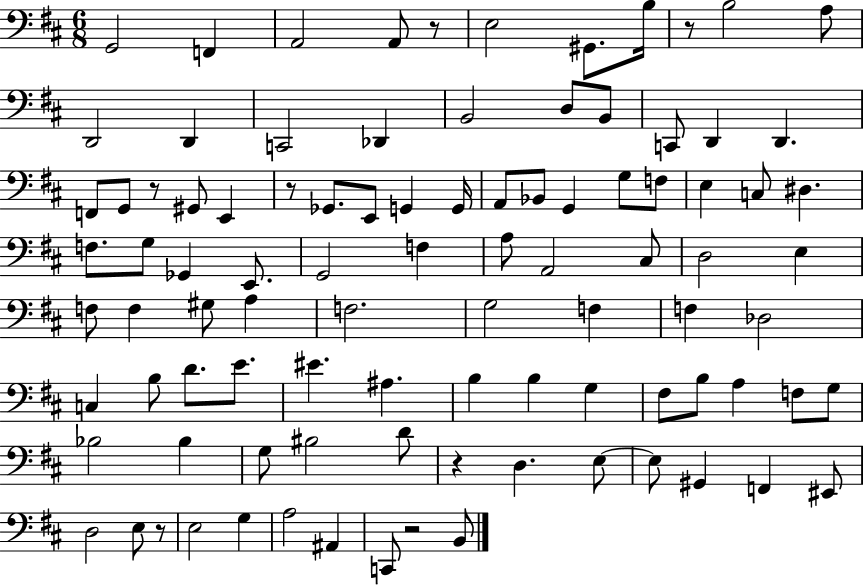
G2/h F2/q A2/h A2/e R/e E3/h G#2/e. B3/s R/e B3/h A3/e D2/h D2/q C2/h Db2/q B2/h D3/e B2/e C2/e D2/q D2/q. F2/e G2/e R/e G#2/e E2/q R/e Gb2/e. E2/e G2/q G2/s A2/e Bb2/e G2/q G3/e F3/e E3/q C3/e D#3/q. F3/e. G3/e Gb2/q E2/e. G2/h F3/q A3/e A2/h C#3/e D3/h E3/q F3/e F3/q G#3/e A3/q F3/h. G3/h F3/q F3/q Db3/h C3/q B3/e D4/e. E4/e. E#4/q. A#3/q. B3/q B3/q G3/q F#3/e B3/e A3/q F3/e G3/e Bb3/h Bb3/q G3/e B#3/h D4/e R/q D3/q. E3/e E3/e G#2/q F2/q E#2/e D3/h E3/e R/e E3/h G3/q A3/h A#2/q C2/e R/h B2/e